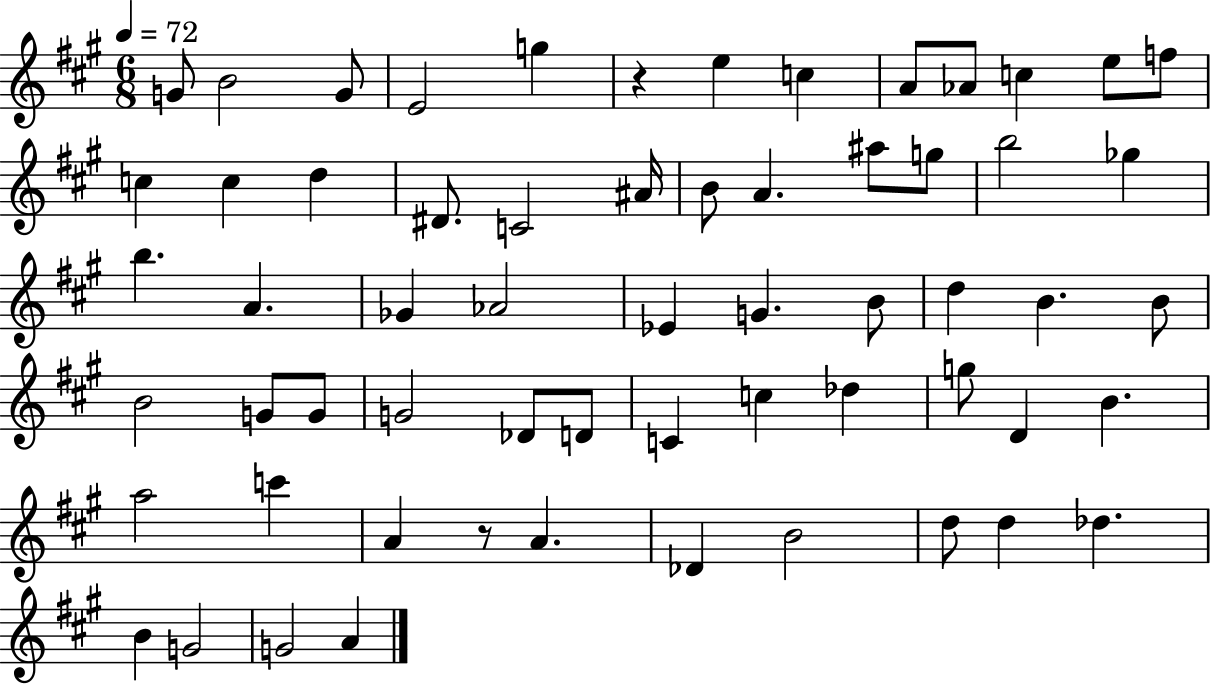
X:1
T:
M:6/8
L:1/8
Q:1/4=72
K:A
=G B4 =G | E4 =g2 | z2 e2 =c2 | A _A =c2 e =f |
=c2 =c2 d2 | ^D3/2 =C4 ^A/2 | B A3 ^a =g | b4 _g2 |
b3 A3 | _G2 _A4 | _E2 =G3 B | d2 B3 B |
B4 =G =G | =G4 _D =D | =C2 =c2 _d2 | =g D2 B3 |
a4 =c'2 | A2 z A3 | _D2 B4 | d d2 _d3 |
B2 =G4 | =G4 A2 |]